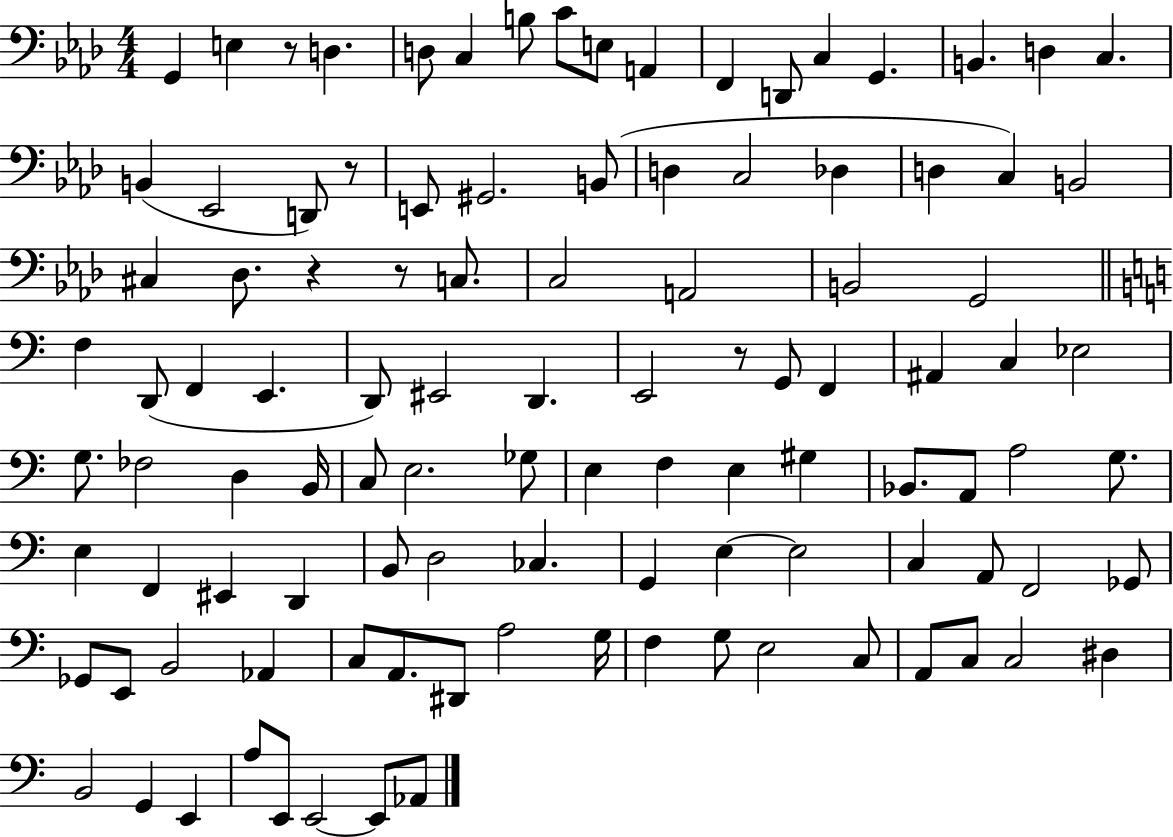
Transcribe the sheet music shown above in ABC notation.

X:1
T:
M:4/4
L:1/8
K:Ab clef=bass
G,,2 =E,2 z =D,3 | =D, C,2 =B, C =E, =A,,2 | F,,2 =D,, C,2 G,,3 | =B,,3 =D,2 C,3 |
(=B,,2 E,,4 =D,,) z | =E,, ^G,,6 (=B,, | =D,2 C,4 _D,2 | =D,2 C,2) =B,,4 |
^C,2 D,3/2 z2 z =C,3/2 | C,4 =A,,4 | =B,,4 G,,4 ||
K:C clef=bass
F,2 (D,, F,,2 E,,3 | D,,) ^E,,4 D,,3 | E,,4 z G,, F,,2 | ^A,,2 C,2 _E,4 |
G,3/2 _F,4 D,2 B,,/2 | C, E,6 _G, | E,2 F,2 E,2 ^G,2 | _B,,3/2 A,, A,4 G,3/2 |
E,2 F,,2 ^E,,2 D,,2 | B,, D,4 _C,3 | G,,2 E,2- E,4 | C,2 A,, F,,4 _G,, |
_G,, E,, B,,4 _A,,2 | C, A,,3/2 ^D,, A,4 G,/2 | F,2 G, E,4 C, | A,, C, C,4 ^D,2 |
B,,4 G,,2 E,,2 | A, E,, E,,4- E,, _A,, |]